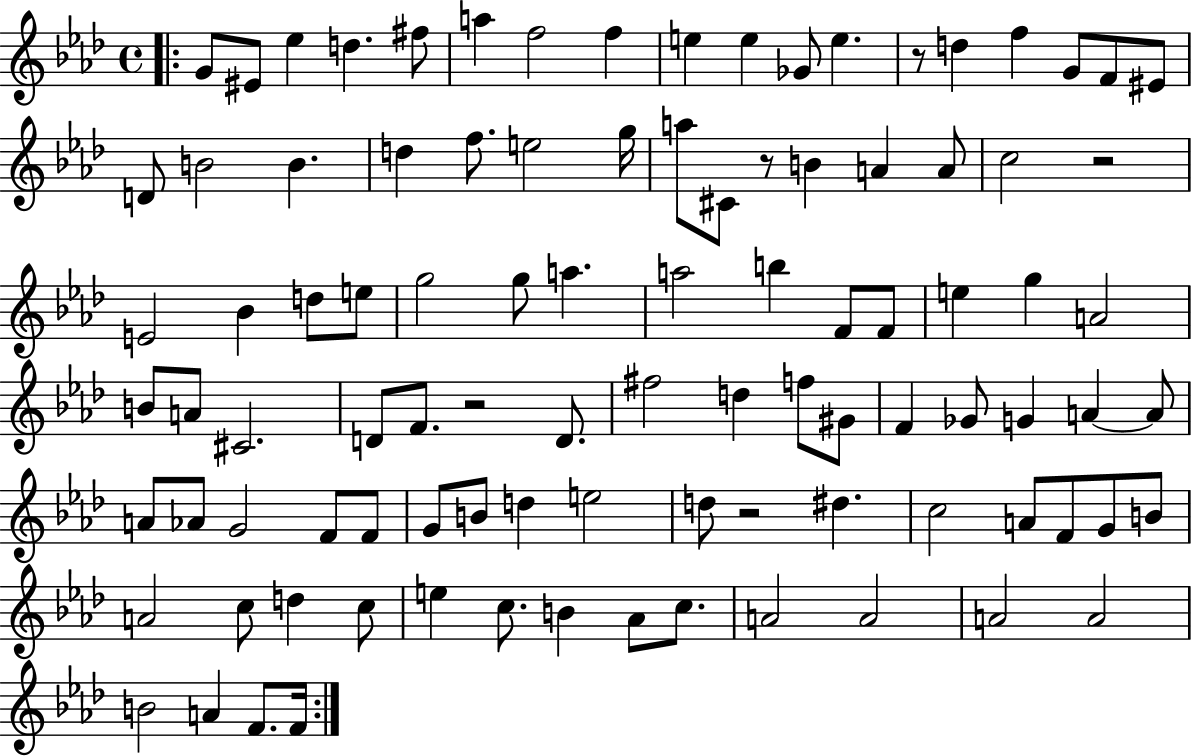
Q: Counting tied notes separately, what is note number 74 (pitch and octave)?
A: G4